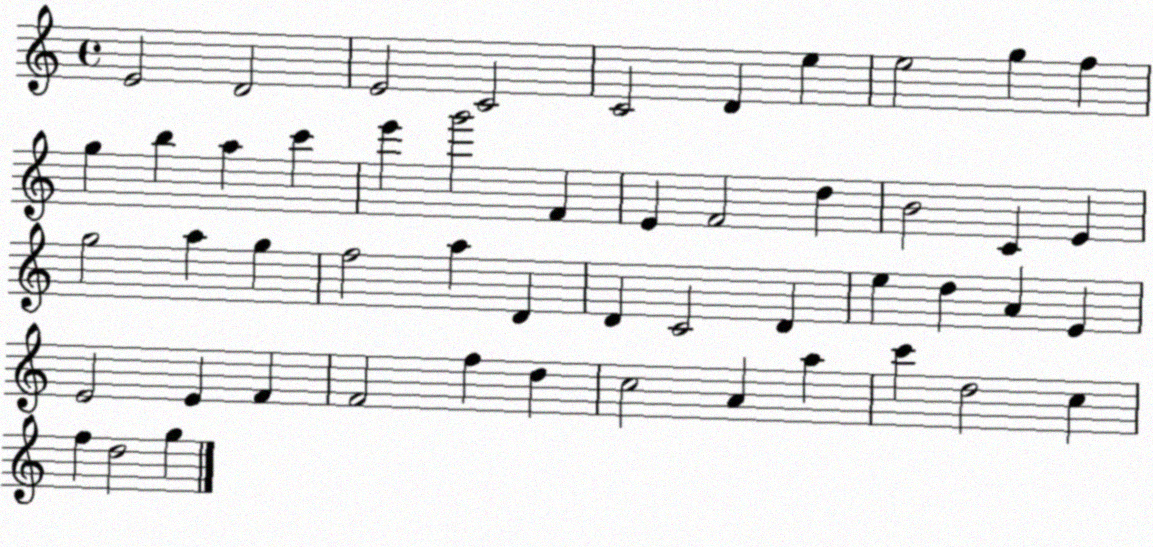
X:1
T:
M:C
L:1/8
K:C
E4 D4 | E4 C4 | C4 D2 e2 | e4 g2 f2 |
g2 b2 a2 c'2 | e'2 g'4 F2 | E2 F4 d2 | B4 C2 E2 |
g4 a2 g2 | f4 a2 D2 | D2 C4 D2 | e2 d2 A2 E2 |
E4 E2 F2 | F4 f2 d2 | c4 A2 a2 | c'2 d4 c2 |
f2 d4 g2 |]